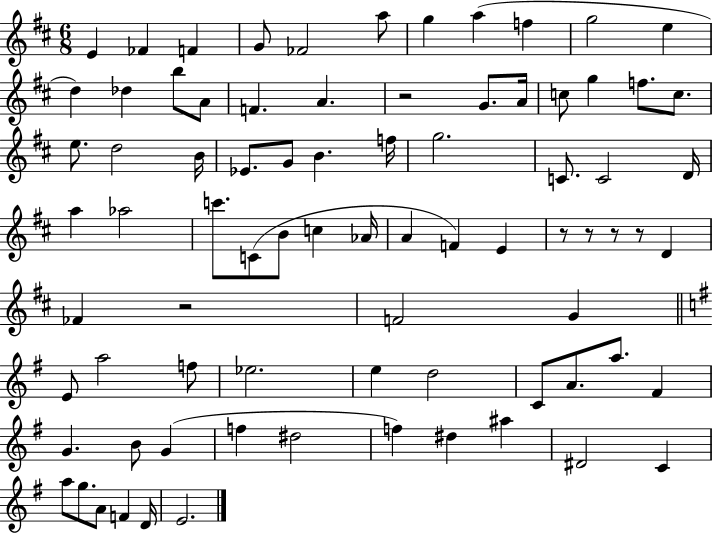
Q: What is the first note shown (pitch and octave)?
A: E4